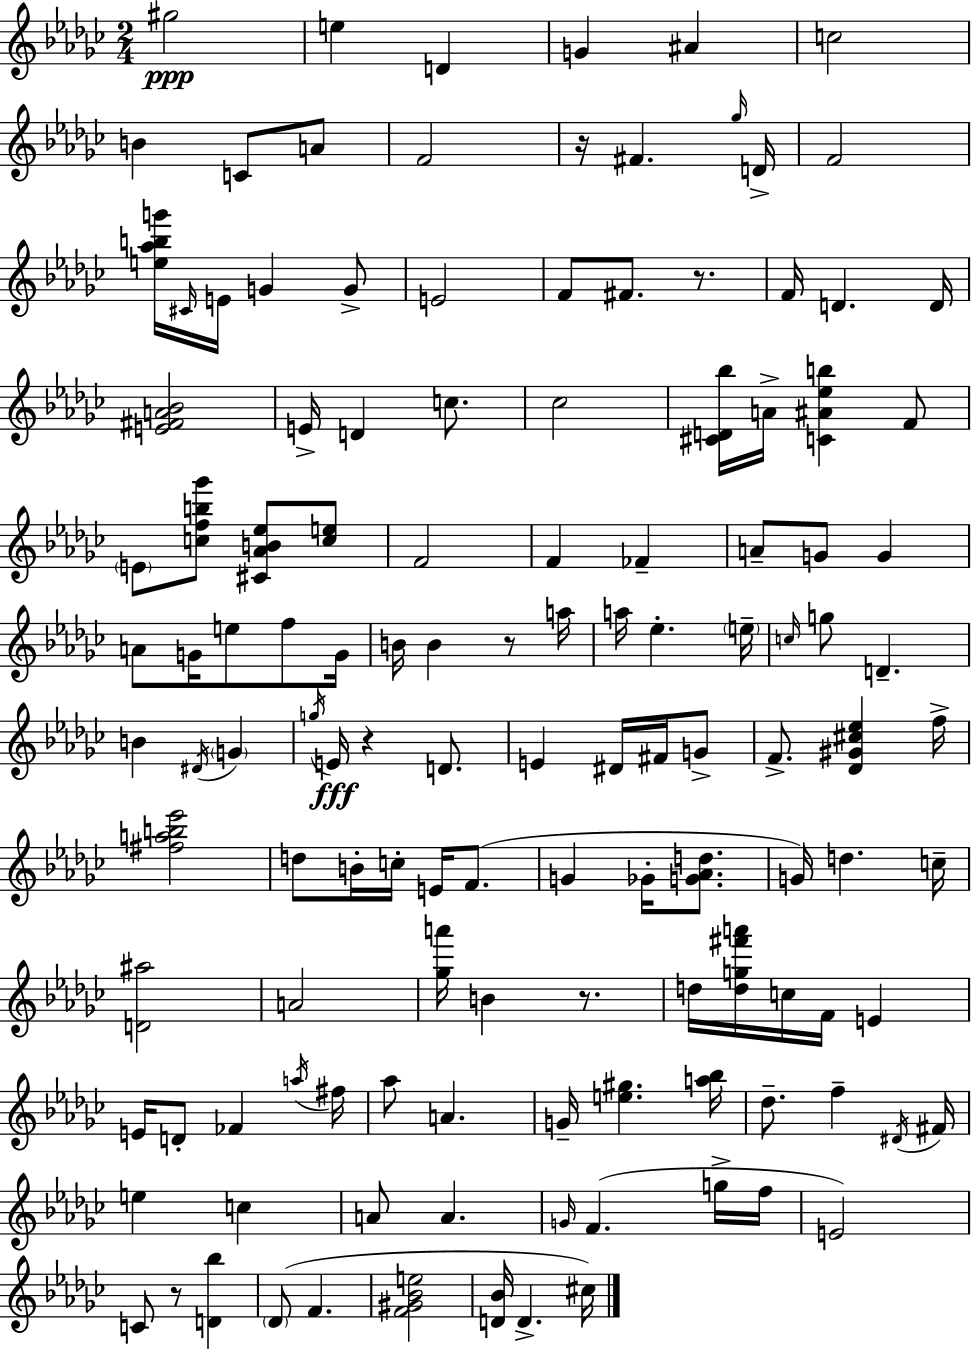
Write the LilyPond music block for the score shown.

{
  \clef treble
  \numericTimeSignature
  \time 2/4
  \key ees \minor
  gis''2\ppp | e''4 d'4 | g'4 ais'4 | c''2 | \break b'4 c'8 a'8 | f'2 | r16 fis'4. \grace { ges''16 } d'16-> | f'2 | \break <e'' aes'' b'' g'''>16 \grace { cis'16 } e'16 g'4 g'8-> | e'2 | f'8 fis'8. r8. | f'16 d'4. d'16 | \break <e' fis' a' bes'>2 | e'16-> d'4 c''8. | ces''2 | <cis' d' bes''>16 a'16-> <c' ais' ees'' b''>4 f'8 | \break \parenthesize e'8 <c'' f'' b'' ges'''>8 <cis' aes' b' ees''>8 <c'' e''>8 | f'2 | f'4 fes'4-- | a'8-- g'8 g'4 | \break a'8 g'16 e''8 f''8 g'16 | b'16 b'4 r8 a''16 | a''16 ees''4.-. \parenthesize e''16-- | \grace { c''16 } g''8 d'4.-- | \break b'4 \acciaccatura { dis'16 } \parenthesize g'4 | \acciaccatura { g''16 }\fff e'16 r4 d'8. | e'4 dis'16 fis'16 g'8-> | f'8.-> <des' gis' cis'' ees''>4 f''16-> | \break <fis'' a'' b'' ees'''>2 | d''8 b'16-. c''16-. e'16 f'8.( | g'4 ges'16-. <g' aes' d''>8. | g'16) d''4. c''16-- | \break <d' ais''>2 | a'2 | <ges'' a'''>16 b'4 r8. | d''16 <d'' g'' fis''' a'''>16 c''16 f'16 e'4 | \break e'16 d'8-. fes'4 \acciaccatura { a''16 } fis''16 | aes''8 a'4. | g'16-- <e'' gis''>4. <a'' bes''>16 | des''8.-- f''4-- \acciaccatura { dis'16 } fis'16 | \break e''4 c''4 | a'8 a'4. | \grace { g'16 }( f'4. g''16-> f''16 | e'2) | \break c'8 r8 <d' bes''>4 | \parenthesize des'8( f'4. | <f' gis' bes' e''>2 | <d' bes'>16 d'4.-> cis''16) | \break \bar "|."
}